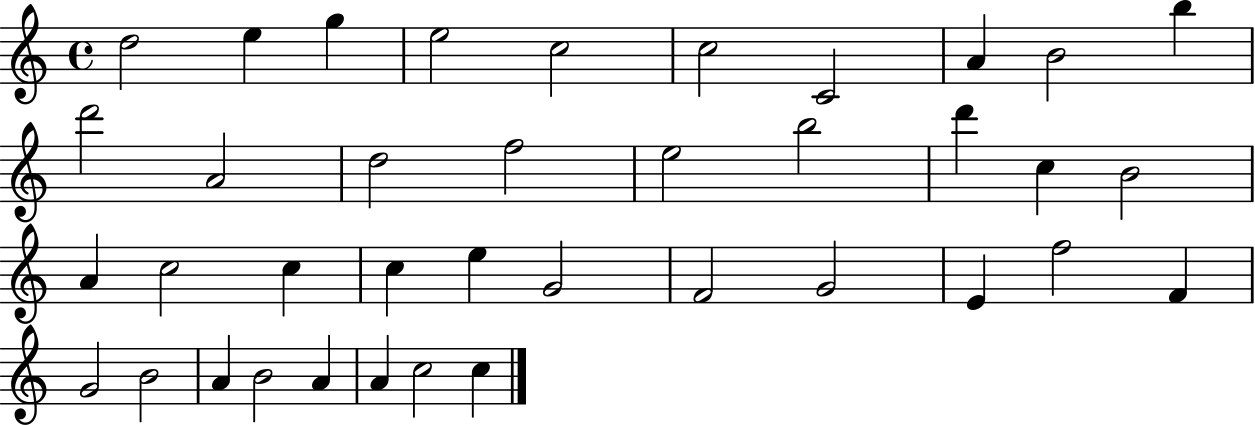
{
  \clef treble
  \time 4/4
  \defaultTimeSignature
  \key c \major
  d''2 e''4 g''4 | e''2 c''2 | c''2 c'2 | a'4 b'2 b''4 | \break d'''2 a'2 | d''2 f''2 | e''2 b''2 | d'''4 c''4 b'2 | \break a'4 c''2 c''4 | c''4 e''4 g'2 | f'2 g'2 | e'4 f''2 f'4 | \break g'2 b'2 | a'4 b'2 a'4 | a'4 c''2 c''4 | \bar "|."
}